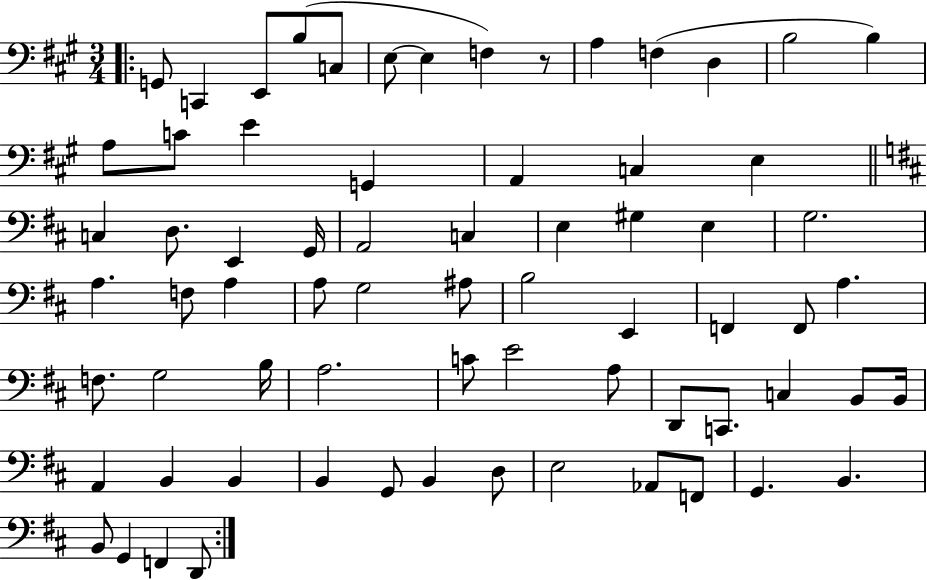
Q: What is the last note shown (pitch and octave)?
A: D2